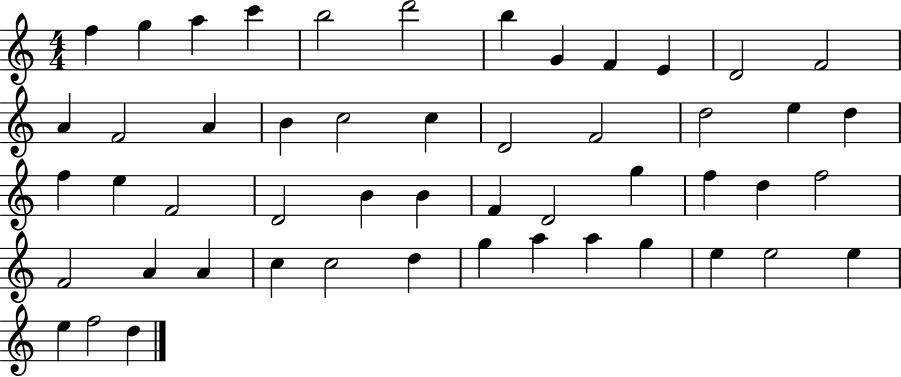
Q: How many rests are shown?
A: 0